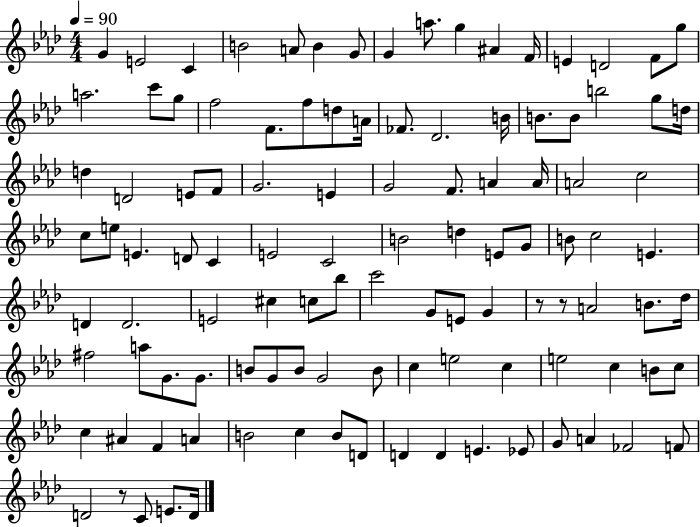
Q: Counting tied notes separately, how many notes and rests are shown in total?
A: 110